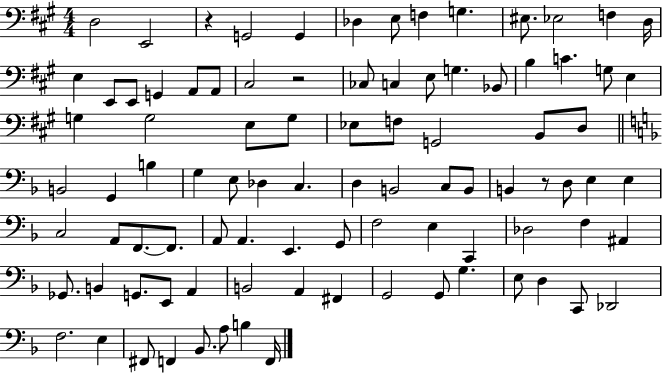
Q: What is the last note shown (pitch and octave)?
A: F2